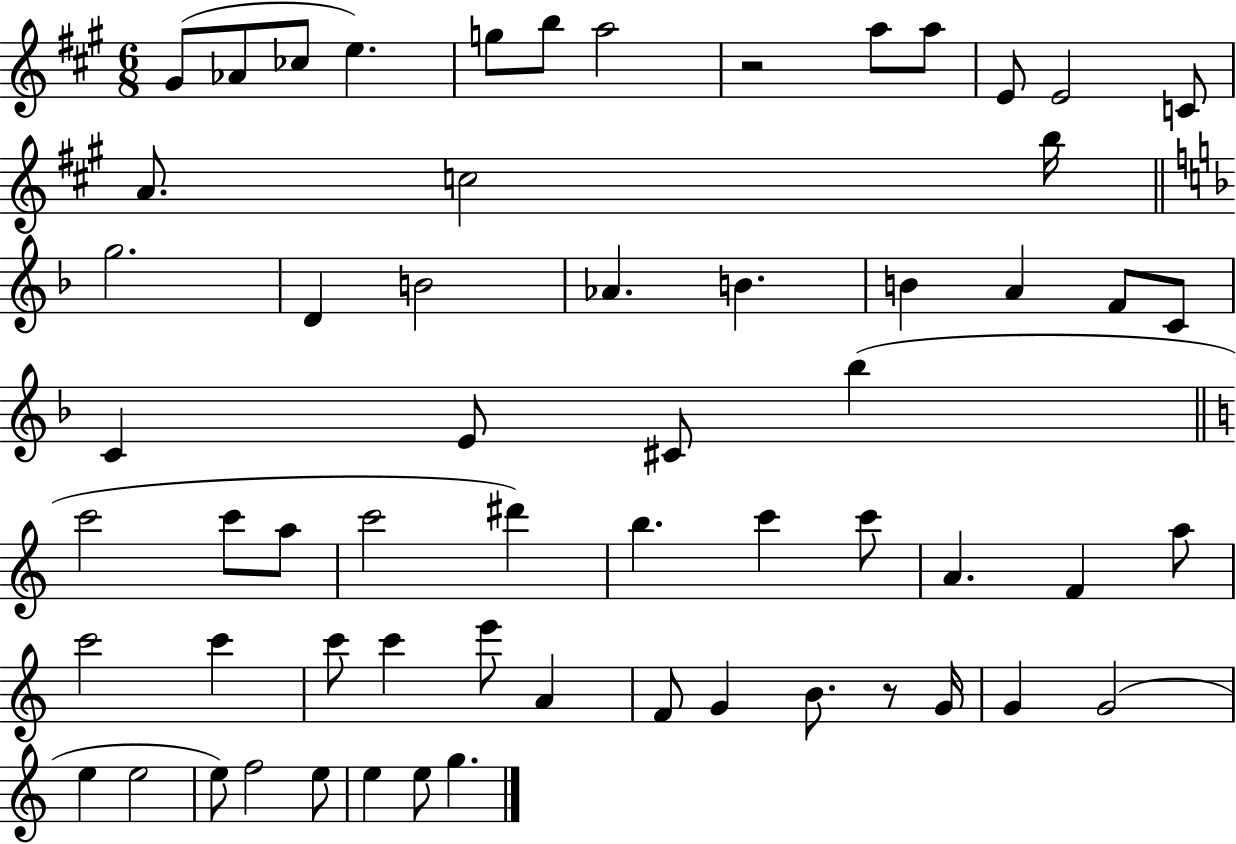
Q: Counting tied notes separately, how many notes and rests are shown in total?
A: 61